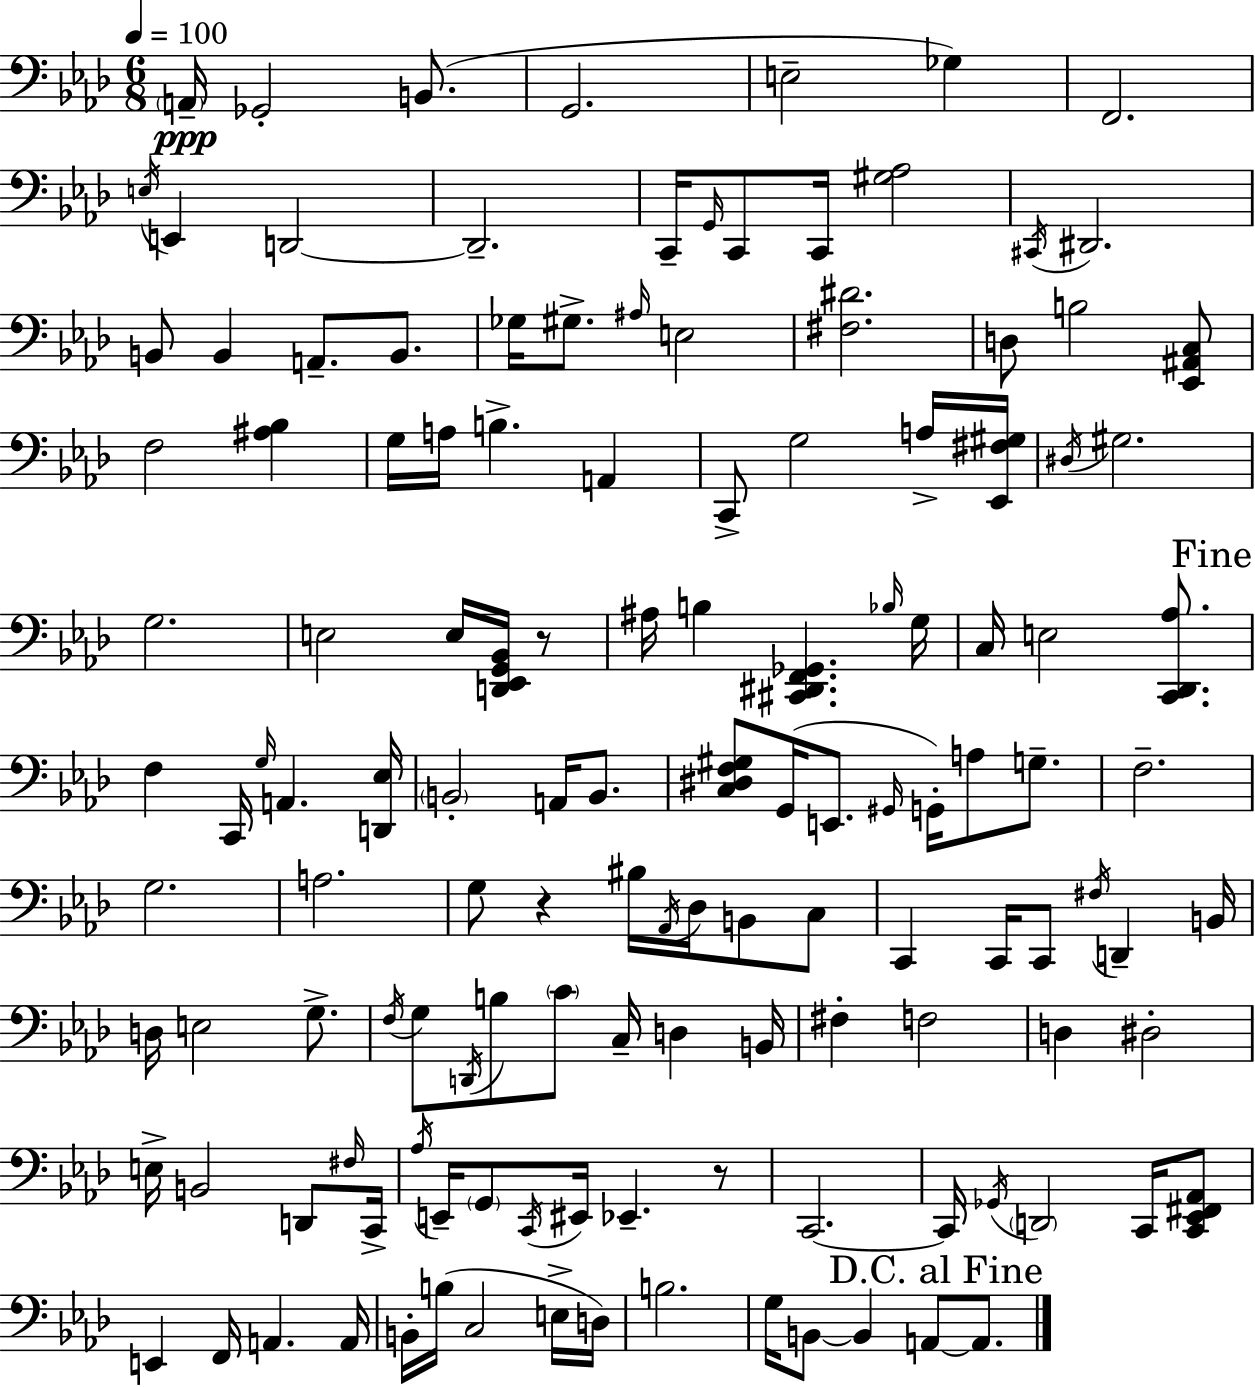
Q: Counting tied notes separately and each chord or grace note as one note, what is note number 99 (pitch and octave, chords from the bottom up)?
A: D#3